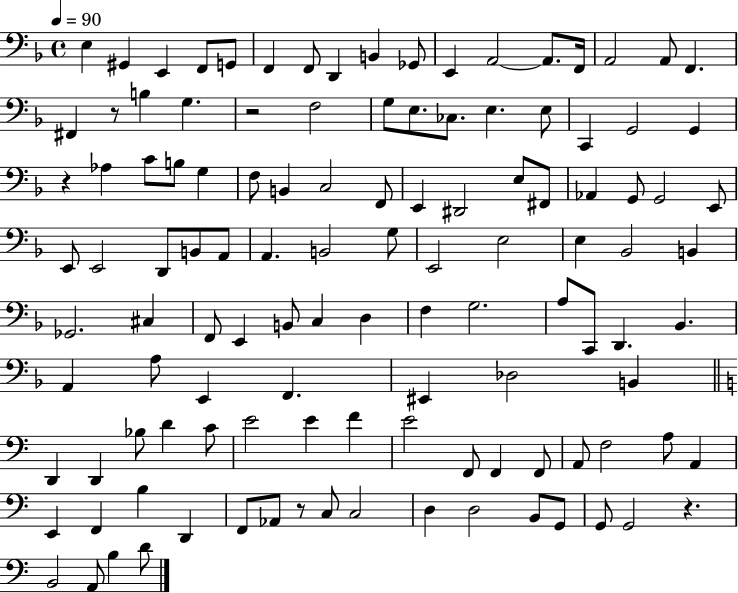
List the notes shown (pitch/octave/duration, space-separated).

E3/q G#2/q E2/q F2/e G2/e F2/q F2/e D2/q B2/q Gb2/e E2/q A2/h A2/e. F2/s A2/h A2/e F2/q. F#2/q R/e B3/q G3/q. R/h F3/h G3/e E3/e. Cb3/e. E3/q. E3/e C2/q G2/h G2/q R/q Ab3/q C4/e B3/e G3/q F3/e B2/q C3/h F2/e E2/q D#2/h E3/e F#2/e Ab2/q G2/e G2/h E2/e E2/e E2/h D2/e B2/e A2/e A2/q. B2/h G3/e E2/h E3/h E3/q Bb2/h B2/q Gb2/h. C#3/q F2/e E2/q B2/e C3/q D3/q F3/q G3/h. A3/e C2/e D2/q. Bb2/q. A2/q A3/e E2/q F2/q. E#2/q Db3/h B2/q D2/q D2/q Bb3/e D4/q C4/e E4/h E4/q F4/q E4/h F2/e F2/q F2/e A2/e F3/h A3/e A2/q E2/q F2/q B3/q D2/q F2/e Ab2/e R/e C3/e C3/h D3/q D3/h B2/e G2/e G2/e G2/h R/q. B2/h A2/e B3/q D4/e